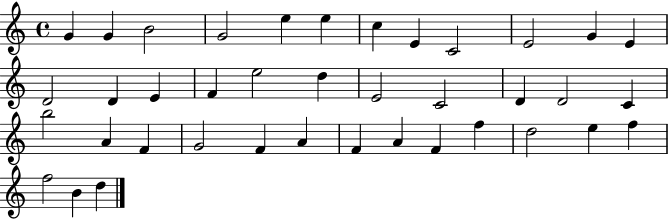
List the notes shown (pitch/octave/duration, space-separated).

G4/q G4/q B4/h G4/h E5/q E5/q C5/q E4/q C4/h E4/h G4/q E4/q D4/h D4/q E4/q F4/q E5/h D5/q E4/h C4/h D4/q D4/h C4/q B5/h A4/q F4/q G4/h F4/q A4/q F4/q A4/q F4/q F5/q D5/h E5/q F5/q F5/h B4/q D5/q